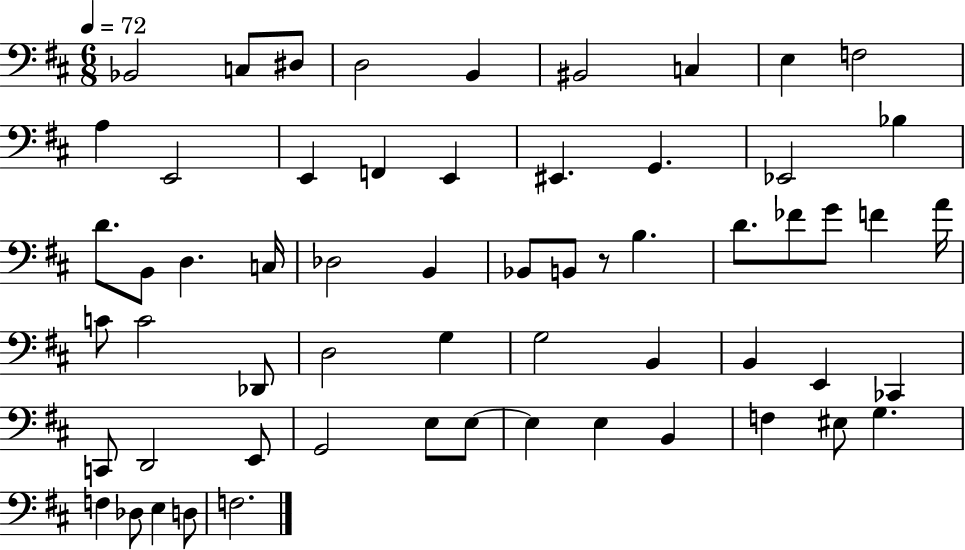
Bb2/h C3/e D#3/e D3/h B2/q B#2/h C3/q E3/q F3/h A3/q E2/h E2/q F2/q E2/q E#2/q. G2/q. Eb2/h Bb3/q D4/e. B2/e D3/q. C3/s Db3/h B2/q Bb2/e B2/e R/e B3/q. D4/e. Fb4/e G4/e F4/q A4/s C4/e C4/h Db2/e D3/h G3/q G3/h B2/q B2/q E2/q Cb2/q C2/e D2/h E2/e G2/h E3/e E3/e E3/q E3/q B2/q F3/q E#3/e G3/q. F3/q Db3/e E3/q D3/e F3/h.